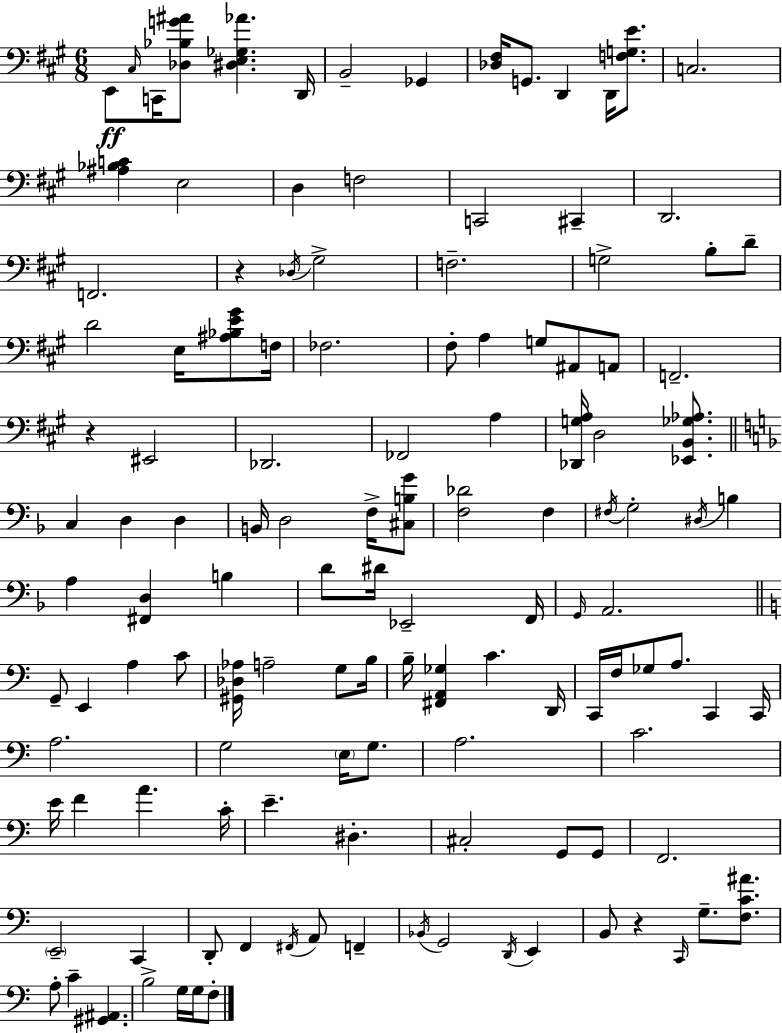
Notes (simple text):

E2/e {C#3/s} C2/s [Db3,Bb3,G4,A#4]/e [D#3,E3,Gb3,Ab4]/q. D2/s B2/h Gb2/q [Db3,F#3]/s G2/e. D2/q D2/s [F3,G3,E4]/e. C3/h. [A#3,Bb3,C4]/q E3/h D3/q F3/h C2/h C#2/q D2/h. F2/h. R/q {Db3/s} G#3/h F3/h. G3/h B3/e D4/e D4/h E3/s [A#3,Bb3,E4,G#4]/e F3/s Fb3/h. F#3/e A3/q G3/e A#2/e A2/e F2/h. R/q E#2/h Db2/h. Fb2/h A3/q [Db2,G3,A3]/s D3/h [Eb2,B2,Gb3,Ab3]/e. C3/q D3/q D3/q B2/s D3/h F3/s [C#3,B3,G4]/e [F3,Db4]/h F3/q {F#3/s} G3/h {D#3/s} B3/q A3/q [F#2,D3]/q B3/q D4/e D#4/s Eb2/h F2/s {G2/s} A2/h. G2/e E2/q A3/q C4/e [G#2,Db3,Ab3]/s A3/h G3/e B3/s B3/s [F#2,A2,Gb3]/q C4/q. D2/s C2/s F3/s Gb3/e A3/e. C2/q C2/s A3/h. G3/h E3/s G3/e. A3/h. C4/h. E4/s F4/q A4/q. C4/s E4/q. D#3/q. C#3/h G2/e G2/e F2/h. E2/h C2/q D2/e F2/q {F#2/s} A2/e F2/q {Bb2/s} G2/h {D2/s} E2/q B2/e R/q {C2/s} G3/e. [F3,C4,A#4]/e. A3/e C4/q [G#2,A#2]/q. B3/h G3/s G3/s F3/e